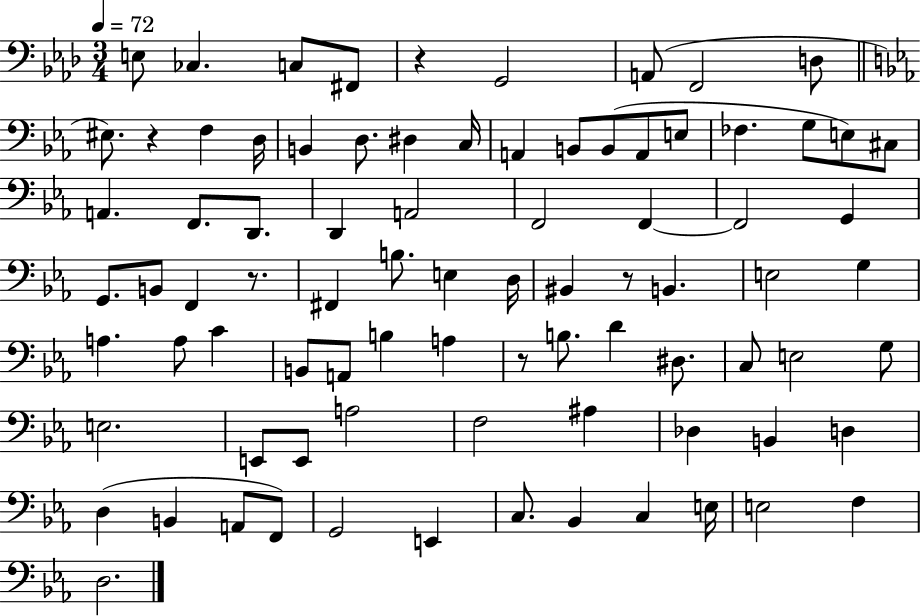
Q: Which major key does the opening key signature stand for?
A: Ab major